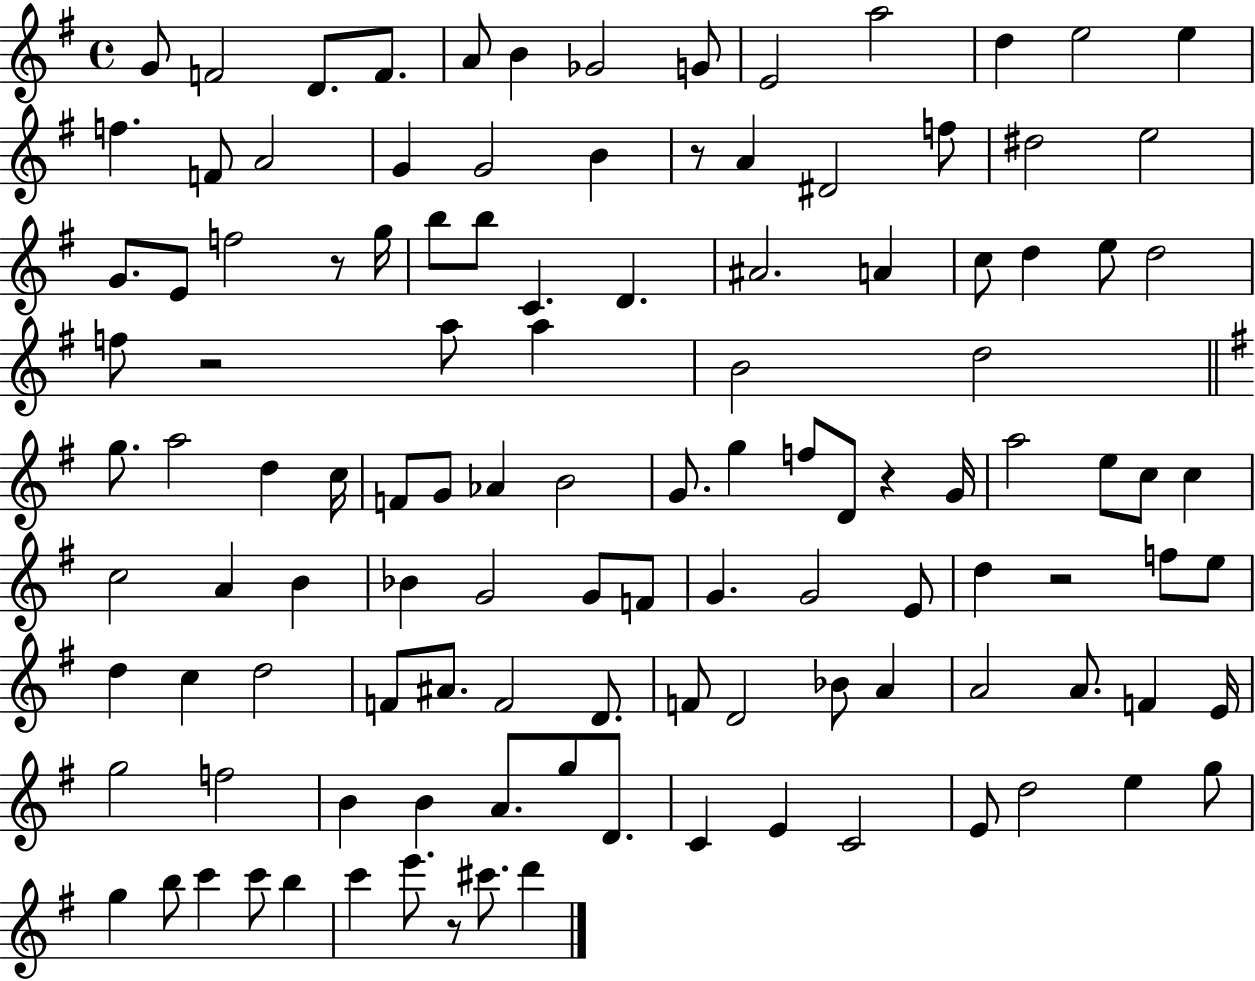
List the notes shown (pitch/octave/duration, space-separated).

G4/e F4/h D4/e. F4/e. A4/e B4/q Gb4/h G4/e E4/h A5/h D5/q E5/h E5/q F5/q. F4/e A4/h G4/q G4/h B4/q R/e A4/q D#4/h F5/e D#5/h E5/h G4/e. E4/e F5/h R/e G5/s B5/e B5/e C4/q. D4/q. A#4/h. A4/q C5/e D5/q E5/e D5/h F5/e R/h A5/e A5/q B4/h D5/h G5/e. A5/h D5/q C5/s F4/e G4/e Ab4/q B4/h G4/e. G5/q F5/e D4/e R/q G4/s A5/h E5/e C5/e C5/q C5/h A4/q B4/q Bb4/q G4/h G4/e F4/e G4/q. G4/h E4/e D5/q R/h F5/e E5/e D5/q C5/q D5/h F4/e A#4/e. F4/h D4/e. F4/e D4/h Bb4/e A4/q A4/h A4/e. F4/q E4/s G5/h F5/h B4/q B4/q A4/e. G5/e D4/e. C4/q E4/q C4/h E4/e D5/h E5/q G5/e G5/q B5/e C6/q C6/e B5/q C6/q E6/e. R/e C#6/e. D6/q